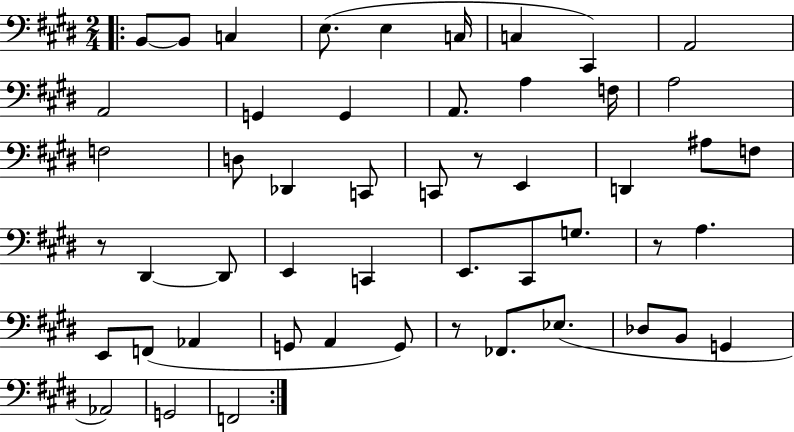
X:1
T:
M:2/4
L:1/8
K:E clef=bass
|: B,,- B,, =C,2 | (E,3/2 E,2 =C,/2 | =C,2 ^C,,2) | A,,4 |
A,,4 | =G,,2 =G,,2 | A,,3/2 A,2 =F,/2 | A,4 |
=F,4 | =D, _D,,2 =C,, | =C,, z E,,2 | =D,,2 ^A, =F, |
z D,,2- D,, | E,,2 =C,,2 | E,,3/2 C,, =G,3/2 | z A,3 |
E,, (=F,, _A,,2 | =G,, A,,2 =G,,) | z _F,,3/2 (_E,3/2 | _D, B,, =G,,2 |
_A,,4) | =G,,4 | =F,,4 :|